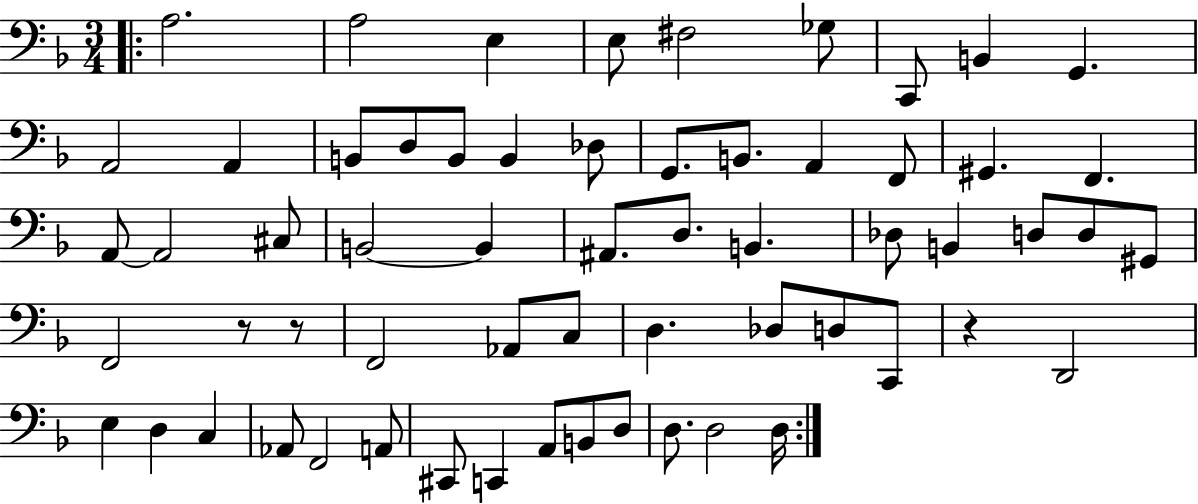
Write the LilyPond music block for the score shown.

{
  \clef bass
  \numericTimeSignature
  \time 3/4
  \key f \major
  \repeat volta 2 { \bar ".|:" a2. | a2 e4 | e8 fis2 ges8 | c,8 b,4 g,4. | \break a,2 a,4 | b,8 d8 b,8 b,4 des8 | g,8. b,8. a,4 f,8 | gis,4. f,4. | \break a,8~ a,2 cis8 | b,2~ b,4 | ais,8. d8. b,4. | des8 b,4 d8 d8 gis,8 | \break f,2 r8 r8 | f,2 aes,8 c8 | d4. des8 d8 c,8 | r4 d,2 | \break e4 d4 c4 | aes,8 f,2 a,8 | cis,8 c,4 a,8 b,8 d8 | d8. d2 d16 | \break }
}